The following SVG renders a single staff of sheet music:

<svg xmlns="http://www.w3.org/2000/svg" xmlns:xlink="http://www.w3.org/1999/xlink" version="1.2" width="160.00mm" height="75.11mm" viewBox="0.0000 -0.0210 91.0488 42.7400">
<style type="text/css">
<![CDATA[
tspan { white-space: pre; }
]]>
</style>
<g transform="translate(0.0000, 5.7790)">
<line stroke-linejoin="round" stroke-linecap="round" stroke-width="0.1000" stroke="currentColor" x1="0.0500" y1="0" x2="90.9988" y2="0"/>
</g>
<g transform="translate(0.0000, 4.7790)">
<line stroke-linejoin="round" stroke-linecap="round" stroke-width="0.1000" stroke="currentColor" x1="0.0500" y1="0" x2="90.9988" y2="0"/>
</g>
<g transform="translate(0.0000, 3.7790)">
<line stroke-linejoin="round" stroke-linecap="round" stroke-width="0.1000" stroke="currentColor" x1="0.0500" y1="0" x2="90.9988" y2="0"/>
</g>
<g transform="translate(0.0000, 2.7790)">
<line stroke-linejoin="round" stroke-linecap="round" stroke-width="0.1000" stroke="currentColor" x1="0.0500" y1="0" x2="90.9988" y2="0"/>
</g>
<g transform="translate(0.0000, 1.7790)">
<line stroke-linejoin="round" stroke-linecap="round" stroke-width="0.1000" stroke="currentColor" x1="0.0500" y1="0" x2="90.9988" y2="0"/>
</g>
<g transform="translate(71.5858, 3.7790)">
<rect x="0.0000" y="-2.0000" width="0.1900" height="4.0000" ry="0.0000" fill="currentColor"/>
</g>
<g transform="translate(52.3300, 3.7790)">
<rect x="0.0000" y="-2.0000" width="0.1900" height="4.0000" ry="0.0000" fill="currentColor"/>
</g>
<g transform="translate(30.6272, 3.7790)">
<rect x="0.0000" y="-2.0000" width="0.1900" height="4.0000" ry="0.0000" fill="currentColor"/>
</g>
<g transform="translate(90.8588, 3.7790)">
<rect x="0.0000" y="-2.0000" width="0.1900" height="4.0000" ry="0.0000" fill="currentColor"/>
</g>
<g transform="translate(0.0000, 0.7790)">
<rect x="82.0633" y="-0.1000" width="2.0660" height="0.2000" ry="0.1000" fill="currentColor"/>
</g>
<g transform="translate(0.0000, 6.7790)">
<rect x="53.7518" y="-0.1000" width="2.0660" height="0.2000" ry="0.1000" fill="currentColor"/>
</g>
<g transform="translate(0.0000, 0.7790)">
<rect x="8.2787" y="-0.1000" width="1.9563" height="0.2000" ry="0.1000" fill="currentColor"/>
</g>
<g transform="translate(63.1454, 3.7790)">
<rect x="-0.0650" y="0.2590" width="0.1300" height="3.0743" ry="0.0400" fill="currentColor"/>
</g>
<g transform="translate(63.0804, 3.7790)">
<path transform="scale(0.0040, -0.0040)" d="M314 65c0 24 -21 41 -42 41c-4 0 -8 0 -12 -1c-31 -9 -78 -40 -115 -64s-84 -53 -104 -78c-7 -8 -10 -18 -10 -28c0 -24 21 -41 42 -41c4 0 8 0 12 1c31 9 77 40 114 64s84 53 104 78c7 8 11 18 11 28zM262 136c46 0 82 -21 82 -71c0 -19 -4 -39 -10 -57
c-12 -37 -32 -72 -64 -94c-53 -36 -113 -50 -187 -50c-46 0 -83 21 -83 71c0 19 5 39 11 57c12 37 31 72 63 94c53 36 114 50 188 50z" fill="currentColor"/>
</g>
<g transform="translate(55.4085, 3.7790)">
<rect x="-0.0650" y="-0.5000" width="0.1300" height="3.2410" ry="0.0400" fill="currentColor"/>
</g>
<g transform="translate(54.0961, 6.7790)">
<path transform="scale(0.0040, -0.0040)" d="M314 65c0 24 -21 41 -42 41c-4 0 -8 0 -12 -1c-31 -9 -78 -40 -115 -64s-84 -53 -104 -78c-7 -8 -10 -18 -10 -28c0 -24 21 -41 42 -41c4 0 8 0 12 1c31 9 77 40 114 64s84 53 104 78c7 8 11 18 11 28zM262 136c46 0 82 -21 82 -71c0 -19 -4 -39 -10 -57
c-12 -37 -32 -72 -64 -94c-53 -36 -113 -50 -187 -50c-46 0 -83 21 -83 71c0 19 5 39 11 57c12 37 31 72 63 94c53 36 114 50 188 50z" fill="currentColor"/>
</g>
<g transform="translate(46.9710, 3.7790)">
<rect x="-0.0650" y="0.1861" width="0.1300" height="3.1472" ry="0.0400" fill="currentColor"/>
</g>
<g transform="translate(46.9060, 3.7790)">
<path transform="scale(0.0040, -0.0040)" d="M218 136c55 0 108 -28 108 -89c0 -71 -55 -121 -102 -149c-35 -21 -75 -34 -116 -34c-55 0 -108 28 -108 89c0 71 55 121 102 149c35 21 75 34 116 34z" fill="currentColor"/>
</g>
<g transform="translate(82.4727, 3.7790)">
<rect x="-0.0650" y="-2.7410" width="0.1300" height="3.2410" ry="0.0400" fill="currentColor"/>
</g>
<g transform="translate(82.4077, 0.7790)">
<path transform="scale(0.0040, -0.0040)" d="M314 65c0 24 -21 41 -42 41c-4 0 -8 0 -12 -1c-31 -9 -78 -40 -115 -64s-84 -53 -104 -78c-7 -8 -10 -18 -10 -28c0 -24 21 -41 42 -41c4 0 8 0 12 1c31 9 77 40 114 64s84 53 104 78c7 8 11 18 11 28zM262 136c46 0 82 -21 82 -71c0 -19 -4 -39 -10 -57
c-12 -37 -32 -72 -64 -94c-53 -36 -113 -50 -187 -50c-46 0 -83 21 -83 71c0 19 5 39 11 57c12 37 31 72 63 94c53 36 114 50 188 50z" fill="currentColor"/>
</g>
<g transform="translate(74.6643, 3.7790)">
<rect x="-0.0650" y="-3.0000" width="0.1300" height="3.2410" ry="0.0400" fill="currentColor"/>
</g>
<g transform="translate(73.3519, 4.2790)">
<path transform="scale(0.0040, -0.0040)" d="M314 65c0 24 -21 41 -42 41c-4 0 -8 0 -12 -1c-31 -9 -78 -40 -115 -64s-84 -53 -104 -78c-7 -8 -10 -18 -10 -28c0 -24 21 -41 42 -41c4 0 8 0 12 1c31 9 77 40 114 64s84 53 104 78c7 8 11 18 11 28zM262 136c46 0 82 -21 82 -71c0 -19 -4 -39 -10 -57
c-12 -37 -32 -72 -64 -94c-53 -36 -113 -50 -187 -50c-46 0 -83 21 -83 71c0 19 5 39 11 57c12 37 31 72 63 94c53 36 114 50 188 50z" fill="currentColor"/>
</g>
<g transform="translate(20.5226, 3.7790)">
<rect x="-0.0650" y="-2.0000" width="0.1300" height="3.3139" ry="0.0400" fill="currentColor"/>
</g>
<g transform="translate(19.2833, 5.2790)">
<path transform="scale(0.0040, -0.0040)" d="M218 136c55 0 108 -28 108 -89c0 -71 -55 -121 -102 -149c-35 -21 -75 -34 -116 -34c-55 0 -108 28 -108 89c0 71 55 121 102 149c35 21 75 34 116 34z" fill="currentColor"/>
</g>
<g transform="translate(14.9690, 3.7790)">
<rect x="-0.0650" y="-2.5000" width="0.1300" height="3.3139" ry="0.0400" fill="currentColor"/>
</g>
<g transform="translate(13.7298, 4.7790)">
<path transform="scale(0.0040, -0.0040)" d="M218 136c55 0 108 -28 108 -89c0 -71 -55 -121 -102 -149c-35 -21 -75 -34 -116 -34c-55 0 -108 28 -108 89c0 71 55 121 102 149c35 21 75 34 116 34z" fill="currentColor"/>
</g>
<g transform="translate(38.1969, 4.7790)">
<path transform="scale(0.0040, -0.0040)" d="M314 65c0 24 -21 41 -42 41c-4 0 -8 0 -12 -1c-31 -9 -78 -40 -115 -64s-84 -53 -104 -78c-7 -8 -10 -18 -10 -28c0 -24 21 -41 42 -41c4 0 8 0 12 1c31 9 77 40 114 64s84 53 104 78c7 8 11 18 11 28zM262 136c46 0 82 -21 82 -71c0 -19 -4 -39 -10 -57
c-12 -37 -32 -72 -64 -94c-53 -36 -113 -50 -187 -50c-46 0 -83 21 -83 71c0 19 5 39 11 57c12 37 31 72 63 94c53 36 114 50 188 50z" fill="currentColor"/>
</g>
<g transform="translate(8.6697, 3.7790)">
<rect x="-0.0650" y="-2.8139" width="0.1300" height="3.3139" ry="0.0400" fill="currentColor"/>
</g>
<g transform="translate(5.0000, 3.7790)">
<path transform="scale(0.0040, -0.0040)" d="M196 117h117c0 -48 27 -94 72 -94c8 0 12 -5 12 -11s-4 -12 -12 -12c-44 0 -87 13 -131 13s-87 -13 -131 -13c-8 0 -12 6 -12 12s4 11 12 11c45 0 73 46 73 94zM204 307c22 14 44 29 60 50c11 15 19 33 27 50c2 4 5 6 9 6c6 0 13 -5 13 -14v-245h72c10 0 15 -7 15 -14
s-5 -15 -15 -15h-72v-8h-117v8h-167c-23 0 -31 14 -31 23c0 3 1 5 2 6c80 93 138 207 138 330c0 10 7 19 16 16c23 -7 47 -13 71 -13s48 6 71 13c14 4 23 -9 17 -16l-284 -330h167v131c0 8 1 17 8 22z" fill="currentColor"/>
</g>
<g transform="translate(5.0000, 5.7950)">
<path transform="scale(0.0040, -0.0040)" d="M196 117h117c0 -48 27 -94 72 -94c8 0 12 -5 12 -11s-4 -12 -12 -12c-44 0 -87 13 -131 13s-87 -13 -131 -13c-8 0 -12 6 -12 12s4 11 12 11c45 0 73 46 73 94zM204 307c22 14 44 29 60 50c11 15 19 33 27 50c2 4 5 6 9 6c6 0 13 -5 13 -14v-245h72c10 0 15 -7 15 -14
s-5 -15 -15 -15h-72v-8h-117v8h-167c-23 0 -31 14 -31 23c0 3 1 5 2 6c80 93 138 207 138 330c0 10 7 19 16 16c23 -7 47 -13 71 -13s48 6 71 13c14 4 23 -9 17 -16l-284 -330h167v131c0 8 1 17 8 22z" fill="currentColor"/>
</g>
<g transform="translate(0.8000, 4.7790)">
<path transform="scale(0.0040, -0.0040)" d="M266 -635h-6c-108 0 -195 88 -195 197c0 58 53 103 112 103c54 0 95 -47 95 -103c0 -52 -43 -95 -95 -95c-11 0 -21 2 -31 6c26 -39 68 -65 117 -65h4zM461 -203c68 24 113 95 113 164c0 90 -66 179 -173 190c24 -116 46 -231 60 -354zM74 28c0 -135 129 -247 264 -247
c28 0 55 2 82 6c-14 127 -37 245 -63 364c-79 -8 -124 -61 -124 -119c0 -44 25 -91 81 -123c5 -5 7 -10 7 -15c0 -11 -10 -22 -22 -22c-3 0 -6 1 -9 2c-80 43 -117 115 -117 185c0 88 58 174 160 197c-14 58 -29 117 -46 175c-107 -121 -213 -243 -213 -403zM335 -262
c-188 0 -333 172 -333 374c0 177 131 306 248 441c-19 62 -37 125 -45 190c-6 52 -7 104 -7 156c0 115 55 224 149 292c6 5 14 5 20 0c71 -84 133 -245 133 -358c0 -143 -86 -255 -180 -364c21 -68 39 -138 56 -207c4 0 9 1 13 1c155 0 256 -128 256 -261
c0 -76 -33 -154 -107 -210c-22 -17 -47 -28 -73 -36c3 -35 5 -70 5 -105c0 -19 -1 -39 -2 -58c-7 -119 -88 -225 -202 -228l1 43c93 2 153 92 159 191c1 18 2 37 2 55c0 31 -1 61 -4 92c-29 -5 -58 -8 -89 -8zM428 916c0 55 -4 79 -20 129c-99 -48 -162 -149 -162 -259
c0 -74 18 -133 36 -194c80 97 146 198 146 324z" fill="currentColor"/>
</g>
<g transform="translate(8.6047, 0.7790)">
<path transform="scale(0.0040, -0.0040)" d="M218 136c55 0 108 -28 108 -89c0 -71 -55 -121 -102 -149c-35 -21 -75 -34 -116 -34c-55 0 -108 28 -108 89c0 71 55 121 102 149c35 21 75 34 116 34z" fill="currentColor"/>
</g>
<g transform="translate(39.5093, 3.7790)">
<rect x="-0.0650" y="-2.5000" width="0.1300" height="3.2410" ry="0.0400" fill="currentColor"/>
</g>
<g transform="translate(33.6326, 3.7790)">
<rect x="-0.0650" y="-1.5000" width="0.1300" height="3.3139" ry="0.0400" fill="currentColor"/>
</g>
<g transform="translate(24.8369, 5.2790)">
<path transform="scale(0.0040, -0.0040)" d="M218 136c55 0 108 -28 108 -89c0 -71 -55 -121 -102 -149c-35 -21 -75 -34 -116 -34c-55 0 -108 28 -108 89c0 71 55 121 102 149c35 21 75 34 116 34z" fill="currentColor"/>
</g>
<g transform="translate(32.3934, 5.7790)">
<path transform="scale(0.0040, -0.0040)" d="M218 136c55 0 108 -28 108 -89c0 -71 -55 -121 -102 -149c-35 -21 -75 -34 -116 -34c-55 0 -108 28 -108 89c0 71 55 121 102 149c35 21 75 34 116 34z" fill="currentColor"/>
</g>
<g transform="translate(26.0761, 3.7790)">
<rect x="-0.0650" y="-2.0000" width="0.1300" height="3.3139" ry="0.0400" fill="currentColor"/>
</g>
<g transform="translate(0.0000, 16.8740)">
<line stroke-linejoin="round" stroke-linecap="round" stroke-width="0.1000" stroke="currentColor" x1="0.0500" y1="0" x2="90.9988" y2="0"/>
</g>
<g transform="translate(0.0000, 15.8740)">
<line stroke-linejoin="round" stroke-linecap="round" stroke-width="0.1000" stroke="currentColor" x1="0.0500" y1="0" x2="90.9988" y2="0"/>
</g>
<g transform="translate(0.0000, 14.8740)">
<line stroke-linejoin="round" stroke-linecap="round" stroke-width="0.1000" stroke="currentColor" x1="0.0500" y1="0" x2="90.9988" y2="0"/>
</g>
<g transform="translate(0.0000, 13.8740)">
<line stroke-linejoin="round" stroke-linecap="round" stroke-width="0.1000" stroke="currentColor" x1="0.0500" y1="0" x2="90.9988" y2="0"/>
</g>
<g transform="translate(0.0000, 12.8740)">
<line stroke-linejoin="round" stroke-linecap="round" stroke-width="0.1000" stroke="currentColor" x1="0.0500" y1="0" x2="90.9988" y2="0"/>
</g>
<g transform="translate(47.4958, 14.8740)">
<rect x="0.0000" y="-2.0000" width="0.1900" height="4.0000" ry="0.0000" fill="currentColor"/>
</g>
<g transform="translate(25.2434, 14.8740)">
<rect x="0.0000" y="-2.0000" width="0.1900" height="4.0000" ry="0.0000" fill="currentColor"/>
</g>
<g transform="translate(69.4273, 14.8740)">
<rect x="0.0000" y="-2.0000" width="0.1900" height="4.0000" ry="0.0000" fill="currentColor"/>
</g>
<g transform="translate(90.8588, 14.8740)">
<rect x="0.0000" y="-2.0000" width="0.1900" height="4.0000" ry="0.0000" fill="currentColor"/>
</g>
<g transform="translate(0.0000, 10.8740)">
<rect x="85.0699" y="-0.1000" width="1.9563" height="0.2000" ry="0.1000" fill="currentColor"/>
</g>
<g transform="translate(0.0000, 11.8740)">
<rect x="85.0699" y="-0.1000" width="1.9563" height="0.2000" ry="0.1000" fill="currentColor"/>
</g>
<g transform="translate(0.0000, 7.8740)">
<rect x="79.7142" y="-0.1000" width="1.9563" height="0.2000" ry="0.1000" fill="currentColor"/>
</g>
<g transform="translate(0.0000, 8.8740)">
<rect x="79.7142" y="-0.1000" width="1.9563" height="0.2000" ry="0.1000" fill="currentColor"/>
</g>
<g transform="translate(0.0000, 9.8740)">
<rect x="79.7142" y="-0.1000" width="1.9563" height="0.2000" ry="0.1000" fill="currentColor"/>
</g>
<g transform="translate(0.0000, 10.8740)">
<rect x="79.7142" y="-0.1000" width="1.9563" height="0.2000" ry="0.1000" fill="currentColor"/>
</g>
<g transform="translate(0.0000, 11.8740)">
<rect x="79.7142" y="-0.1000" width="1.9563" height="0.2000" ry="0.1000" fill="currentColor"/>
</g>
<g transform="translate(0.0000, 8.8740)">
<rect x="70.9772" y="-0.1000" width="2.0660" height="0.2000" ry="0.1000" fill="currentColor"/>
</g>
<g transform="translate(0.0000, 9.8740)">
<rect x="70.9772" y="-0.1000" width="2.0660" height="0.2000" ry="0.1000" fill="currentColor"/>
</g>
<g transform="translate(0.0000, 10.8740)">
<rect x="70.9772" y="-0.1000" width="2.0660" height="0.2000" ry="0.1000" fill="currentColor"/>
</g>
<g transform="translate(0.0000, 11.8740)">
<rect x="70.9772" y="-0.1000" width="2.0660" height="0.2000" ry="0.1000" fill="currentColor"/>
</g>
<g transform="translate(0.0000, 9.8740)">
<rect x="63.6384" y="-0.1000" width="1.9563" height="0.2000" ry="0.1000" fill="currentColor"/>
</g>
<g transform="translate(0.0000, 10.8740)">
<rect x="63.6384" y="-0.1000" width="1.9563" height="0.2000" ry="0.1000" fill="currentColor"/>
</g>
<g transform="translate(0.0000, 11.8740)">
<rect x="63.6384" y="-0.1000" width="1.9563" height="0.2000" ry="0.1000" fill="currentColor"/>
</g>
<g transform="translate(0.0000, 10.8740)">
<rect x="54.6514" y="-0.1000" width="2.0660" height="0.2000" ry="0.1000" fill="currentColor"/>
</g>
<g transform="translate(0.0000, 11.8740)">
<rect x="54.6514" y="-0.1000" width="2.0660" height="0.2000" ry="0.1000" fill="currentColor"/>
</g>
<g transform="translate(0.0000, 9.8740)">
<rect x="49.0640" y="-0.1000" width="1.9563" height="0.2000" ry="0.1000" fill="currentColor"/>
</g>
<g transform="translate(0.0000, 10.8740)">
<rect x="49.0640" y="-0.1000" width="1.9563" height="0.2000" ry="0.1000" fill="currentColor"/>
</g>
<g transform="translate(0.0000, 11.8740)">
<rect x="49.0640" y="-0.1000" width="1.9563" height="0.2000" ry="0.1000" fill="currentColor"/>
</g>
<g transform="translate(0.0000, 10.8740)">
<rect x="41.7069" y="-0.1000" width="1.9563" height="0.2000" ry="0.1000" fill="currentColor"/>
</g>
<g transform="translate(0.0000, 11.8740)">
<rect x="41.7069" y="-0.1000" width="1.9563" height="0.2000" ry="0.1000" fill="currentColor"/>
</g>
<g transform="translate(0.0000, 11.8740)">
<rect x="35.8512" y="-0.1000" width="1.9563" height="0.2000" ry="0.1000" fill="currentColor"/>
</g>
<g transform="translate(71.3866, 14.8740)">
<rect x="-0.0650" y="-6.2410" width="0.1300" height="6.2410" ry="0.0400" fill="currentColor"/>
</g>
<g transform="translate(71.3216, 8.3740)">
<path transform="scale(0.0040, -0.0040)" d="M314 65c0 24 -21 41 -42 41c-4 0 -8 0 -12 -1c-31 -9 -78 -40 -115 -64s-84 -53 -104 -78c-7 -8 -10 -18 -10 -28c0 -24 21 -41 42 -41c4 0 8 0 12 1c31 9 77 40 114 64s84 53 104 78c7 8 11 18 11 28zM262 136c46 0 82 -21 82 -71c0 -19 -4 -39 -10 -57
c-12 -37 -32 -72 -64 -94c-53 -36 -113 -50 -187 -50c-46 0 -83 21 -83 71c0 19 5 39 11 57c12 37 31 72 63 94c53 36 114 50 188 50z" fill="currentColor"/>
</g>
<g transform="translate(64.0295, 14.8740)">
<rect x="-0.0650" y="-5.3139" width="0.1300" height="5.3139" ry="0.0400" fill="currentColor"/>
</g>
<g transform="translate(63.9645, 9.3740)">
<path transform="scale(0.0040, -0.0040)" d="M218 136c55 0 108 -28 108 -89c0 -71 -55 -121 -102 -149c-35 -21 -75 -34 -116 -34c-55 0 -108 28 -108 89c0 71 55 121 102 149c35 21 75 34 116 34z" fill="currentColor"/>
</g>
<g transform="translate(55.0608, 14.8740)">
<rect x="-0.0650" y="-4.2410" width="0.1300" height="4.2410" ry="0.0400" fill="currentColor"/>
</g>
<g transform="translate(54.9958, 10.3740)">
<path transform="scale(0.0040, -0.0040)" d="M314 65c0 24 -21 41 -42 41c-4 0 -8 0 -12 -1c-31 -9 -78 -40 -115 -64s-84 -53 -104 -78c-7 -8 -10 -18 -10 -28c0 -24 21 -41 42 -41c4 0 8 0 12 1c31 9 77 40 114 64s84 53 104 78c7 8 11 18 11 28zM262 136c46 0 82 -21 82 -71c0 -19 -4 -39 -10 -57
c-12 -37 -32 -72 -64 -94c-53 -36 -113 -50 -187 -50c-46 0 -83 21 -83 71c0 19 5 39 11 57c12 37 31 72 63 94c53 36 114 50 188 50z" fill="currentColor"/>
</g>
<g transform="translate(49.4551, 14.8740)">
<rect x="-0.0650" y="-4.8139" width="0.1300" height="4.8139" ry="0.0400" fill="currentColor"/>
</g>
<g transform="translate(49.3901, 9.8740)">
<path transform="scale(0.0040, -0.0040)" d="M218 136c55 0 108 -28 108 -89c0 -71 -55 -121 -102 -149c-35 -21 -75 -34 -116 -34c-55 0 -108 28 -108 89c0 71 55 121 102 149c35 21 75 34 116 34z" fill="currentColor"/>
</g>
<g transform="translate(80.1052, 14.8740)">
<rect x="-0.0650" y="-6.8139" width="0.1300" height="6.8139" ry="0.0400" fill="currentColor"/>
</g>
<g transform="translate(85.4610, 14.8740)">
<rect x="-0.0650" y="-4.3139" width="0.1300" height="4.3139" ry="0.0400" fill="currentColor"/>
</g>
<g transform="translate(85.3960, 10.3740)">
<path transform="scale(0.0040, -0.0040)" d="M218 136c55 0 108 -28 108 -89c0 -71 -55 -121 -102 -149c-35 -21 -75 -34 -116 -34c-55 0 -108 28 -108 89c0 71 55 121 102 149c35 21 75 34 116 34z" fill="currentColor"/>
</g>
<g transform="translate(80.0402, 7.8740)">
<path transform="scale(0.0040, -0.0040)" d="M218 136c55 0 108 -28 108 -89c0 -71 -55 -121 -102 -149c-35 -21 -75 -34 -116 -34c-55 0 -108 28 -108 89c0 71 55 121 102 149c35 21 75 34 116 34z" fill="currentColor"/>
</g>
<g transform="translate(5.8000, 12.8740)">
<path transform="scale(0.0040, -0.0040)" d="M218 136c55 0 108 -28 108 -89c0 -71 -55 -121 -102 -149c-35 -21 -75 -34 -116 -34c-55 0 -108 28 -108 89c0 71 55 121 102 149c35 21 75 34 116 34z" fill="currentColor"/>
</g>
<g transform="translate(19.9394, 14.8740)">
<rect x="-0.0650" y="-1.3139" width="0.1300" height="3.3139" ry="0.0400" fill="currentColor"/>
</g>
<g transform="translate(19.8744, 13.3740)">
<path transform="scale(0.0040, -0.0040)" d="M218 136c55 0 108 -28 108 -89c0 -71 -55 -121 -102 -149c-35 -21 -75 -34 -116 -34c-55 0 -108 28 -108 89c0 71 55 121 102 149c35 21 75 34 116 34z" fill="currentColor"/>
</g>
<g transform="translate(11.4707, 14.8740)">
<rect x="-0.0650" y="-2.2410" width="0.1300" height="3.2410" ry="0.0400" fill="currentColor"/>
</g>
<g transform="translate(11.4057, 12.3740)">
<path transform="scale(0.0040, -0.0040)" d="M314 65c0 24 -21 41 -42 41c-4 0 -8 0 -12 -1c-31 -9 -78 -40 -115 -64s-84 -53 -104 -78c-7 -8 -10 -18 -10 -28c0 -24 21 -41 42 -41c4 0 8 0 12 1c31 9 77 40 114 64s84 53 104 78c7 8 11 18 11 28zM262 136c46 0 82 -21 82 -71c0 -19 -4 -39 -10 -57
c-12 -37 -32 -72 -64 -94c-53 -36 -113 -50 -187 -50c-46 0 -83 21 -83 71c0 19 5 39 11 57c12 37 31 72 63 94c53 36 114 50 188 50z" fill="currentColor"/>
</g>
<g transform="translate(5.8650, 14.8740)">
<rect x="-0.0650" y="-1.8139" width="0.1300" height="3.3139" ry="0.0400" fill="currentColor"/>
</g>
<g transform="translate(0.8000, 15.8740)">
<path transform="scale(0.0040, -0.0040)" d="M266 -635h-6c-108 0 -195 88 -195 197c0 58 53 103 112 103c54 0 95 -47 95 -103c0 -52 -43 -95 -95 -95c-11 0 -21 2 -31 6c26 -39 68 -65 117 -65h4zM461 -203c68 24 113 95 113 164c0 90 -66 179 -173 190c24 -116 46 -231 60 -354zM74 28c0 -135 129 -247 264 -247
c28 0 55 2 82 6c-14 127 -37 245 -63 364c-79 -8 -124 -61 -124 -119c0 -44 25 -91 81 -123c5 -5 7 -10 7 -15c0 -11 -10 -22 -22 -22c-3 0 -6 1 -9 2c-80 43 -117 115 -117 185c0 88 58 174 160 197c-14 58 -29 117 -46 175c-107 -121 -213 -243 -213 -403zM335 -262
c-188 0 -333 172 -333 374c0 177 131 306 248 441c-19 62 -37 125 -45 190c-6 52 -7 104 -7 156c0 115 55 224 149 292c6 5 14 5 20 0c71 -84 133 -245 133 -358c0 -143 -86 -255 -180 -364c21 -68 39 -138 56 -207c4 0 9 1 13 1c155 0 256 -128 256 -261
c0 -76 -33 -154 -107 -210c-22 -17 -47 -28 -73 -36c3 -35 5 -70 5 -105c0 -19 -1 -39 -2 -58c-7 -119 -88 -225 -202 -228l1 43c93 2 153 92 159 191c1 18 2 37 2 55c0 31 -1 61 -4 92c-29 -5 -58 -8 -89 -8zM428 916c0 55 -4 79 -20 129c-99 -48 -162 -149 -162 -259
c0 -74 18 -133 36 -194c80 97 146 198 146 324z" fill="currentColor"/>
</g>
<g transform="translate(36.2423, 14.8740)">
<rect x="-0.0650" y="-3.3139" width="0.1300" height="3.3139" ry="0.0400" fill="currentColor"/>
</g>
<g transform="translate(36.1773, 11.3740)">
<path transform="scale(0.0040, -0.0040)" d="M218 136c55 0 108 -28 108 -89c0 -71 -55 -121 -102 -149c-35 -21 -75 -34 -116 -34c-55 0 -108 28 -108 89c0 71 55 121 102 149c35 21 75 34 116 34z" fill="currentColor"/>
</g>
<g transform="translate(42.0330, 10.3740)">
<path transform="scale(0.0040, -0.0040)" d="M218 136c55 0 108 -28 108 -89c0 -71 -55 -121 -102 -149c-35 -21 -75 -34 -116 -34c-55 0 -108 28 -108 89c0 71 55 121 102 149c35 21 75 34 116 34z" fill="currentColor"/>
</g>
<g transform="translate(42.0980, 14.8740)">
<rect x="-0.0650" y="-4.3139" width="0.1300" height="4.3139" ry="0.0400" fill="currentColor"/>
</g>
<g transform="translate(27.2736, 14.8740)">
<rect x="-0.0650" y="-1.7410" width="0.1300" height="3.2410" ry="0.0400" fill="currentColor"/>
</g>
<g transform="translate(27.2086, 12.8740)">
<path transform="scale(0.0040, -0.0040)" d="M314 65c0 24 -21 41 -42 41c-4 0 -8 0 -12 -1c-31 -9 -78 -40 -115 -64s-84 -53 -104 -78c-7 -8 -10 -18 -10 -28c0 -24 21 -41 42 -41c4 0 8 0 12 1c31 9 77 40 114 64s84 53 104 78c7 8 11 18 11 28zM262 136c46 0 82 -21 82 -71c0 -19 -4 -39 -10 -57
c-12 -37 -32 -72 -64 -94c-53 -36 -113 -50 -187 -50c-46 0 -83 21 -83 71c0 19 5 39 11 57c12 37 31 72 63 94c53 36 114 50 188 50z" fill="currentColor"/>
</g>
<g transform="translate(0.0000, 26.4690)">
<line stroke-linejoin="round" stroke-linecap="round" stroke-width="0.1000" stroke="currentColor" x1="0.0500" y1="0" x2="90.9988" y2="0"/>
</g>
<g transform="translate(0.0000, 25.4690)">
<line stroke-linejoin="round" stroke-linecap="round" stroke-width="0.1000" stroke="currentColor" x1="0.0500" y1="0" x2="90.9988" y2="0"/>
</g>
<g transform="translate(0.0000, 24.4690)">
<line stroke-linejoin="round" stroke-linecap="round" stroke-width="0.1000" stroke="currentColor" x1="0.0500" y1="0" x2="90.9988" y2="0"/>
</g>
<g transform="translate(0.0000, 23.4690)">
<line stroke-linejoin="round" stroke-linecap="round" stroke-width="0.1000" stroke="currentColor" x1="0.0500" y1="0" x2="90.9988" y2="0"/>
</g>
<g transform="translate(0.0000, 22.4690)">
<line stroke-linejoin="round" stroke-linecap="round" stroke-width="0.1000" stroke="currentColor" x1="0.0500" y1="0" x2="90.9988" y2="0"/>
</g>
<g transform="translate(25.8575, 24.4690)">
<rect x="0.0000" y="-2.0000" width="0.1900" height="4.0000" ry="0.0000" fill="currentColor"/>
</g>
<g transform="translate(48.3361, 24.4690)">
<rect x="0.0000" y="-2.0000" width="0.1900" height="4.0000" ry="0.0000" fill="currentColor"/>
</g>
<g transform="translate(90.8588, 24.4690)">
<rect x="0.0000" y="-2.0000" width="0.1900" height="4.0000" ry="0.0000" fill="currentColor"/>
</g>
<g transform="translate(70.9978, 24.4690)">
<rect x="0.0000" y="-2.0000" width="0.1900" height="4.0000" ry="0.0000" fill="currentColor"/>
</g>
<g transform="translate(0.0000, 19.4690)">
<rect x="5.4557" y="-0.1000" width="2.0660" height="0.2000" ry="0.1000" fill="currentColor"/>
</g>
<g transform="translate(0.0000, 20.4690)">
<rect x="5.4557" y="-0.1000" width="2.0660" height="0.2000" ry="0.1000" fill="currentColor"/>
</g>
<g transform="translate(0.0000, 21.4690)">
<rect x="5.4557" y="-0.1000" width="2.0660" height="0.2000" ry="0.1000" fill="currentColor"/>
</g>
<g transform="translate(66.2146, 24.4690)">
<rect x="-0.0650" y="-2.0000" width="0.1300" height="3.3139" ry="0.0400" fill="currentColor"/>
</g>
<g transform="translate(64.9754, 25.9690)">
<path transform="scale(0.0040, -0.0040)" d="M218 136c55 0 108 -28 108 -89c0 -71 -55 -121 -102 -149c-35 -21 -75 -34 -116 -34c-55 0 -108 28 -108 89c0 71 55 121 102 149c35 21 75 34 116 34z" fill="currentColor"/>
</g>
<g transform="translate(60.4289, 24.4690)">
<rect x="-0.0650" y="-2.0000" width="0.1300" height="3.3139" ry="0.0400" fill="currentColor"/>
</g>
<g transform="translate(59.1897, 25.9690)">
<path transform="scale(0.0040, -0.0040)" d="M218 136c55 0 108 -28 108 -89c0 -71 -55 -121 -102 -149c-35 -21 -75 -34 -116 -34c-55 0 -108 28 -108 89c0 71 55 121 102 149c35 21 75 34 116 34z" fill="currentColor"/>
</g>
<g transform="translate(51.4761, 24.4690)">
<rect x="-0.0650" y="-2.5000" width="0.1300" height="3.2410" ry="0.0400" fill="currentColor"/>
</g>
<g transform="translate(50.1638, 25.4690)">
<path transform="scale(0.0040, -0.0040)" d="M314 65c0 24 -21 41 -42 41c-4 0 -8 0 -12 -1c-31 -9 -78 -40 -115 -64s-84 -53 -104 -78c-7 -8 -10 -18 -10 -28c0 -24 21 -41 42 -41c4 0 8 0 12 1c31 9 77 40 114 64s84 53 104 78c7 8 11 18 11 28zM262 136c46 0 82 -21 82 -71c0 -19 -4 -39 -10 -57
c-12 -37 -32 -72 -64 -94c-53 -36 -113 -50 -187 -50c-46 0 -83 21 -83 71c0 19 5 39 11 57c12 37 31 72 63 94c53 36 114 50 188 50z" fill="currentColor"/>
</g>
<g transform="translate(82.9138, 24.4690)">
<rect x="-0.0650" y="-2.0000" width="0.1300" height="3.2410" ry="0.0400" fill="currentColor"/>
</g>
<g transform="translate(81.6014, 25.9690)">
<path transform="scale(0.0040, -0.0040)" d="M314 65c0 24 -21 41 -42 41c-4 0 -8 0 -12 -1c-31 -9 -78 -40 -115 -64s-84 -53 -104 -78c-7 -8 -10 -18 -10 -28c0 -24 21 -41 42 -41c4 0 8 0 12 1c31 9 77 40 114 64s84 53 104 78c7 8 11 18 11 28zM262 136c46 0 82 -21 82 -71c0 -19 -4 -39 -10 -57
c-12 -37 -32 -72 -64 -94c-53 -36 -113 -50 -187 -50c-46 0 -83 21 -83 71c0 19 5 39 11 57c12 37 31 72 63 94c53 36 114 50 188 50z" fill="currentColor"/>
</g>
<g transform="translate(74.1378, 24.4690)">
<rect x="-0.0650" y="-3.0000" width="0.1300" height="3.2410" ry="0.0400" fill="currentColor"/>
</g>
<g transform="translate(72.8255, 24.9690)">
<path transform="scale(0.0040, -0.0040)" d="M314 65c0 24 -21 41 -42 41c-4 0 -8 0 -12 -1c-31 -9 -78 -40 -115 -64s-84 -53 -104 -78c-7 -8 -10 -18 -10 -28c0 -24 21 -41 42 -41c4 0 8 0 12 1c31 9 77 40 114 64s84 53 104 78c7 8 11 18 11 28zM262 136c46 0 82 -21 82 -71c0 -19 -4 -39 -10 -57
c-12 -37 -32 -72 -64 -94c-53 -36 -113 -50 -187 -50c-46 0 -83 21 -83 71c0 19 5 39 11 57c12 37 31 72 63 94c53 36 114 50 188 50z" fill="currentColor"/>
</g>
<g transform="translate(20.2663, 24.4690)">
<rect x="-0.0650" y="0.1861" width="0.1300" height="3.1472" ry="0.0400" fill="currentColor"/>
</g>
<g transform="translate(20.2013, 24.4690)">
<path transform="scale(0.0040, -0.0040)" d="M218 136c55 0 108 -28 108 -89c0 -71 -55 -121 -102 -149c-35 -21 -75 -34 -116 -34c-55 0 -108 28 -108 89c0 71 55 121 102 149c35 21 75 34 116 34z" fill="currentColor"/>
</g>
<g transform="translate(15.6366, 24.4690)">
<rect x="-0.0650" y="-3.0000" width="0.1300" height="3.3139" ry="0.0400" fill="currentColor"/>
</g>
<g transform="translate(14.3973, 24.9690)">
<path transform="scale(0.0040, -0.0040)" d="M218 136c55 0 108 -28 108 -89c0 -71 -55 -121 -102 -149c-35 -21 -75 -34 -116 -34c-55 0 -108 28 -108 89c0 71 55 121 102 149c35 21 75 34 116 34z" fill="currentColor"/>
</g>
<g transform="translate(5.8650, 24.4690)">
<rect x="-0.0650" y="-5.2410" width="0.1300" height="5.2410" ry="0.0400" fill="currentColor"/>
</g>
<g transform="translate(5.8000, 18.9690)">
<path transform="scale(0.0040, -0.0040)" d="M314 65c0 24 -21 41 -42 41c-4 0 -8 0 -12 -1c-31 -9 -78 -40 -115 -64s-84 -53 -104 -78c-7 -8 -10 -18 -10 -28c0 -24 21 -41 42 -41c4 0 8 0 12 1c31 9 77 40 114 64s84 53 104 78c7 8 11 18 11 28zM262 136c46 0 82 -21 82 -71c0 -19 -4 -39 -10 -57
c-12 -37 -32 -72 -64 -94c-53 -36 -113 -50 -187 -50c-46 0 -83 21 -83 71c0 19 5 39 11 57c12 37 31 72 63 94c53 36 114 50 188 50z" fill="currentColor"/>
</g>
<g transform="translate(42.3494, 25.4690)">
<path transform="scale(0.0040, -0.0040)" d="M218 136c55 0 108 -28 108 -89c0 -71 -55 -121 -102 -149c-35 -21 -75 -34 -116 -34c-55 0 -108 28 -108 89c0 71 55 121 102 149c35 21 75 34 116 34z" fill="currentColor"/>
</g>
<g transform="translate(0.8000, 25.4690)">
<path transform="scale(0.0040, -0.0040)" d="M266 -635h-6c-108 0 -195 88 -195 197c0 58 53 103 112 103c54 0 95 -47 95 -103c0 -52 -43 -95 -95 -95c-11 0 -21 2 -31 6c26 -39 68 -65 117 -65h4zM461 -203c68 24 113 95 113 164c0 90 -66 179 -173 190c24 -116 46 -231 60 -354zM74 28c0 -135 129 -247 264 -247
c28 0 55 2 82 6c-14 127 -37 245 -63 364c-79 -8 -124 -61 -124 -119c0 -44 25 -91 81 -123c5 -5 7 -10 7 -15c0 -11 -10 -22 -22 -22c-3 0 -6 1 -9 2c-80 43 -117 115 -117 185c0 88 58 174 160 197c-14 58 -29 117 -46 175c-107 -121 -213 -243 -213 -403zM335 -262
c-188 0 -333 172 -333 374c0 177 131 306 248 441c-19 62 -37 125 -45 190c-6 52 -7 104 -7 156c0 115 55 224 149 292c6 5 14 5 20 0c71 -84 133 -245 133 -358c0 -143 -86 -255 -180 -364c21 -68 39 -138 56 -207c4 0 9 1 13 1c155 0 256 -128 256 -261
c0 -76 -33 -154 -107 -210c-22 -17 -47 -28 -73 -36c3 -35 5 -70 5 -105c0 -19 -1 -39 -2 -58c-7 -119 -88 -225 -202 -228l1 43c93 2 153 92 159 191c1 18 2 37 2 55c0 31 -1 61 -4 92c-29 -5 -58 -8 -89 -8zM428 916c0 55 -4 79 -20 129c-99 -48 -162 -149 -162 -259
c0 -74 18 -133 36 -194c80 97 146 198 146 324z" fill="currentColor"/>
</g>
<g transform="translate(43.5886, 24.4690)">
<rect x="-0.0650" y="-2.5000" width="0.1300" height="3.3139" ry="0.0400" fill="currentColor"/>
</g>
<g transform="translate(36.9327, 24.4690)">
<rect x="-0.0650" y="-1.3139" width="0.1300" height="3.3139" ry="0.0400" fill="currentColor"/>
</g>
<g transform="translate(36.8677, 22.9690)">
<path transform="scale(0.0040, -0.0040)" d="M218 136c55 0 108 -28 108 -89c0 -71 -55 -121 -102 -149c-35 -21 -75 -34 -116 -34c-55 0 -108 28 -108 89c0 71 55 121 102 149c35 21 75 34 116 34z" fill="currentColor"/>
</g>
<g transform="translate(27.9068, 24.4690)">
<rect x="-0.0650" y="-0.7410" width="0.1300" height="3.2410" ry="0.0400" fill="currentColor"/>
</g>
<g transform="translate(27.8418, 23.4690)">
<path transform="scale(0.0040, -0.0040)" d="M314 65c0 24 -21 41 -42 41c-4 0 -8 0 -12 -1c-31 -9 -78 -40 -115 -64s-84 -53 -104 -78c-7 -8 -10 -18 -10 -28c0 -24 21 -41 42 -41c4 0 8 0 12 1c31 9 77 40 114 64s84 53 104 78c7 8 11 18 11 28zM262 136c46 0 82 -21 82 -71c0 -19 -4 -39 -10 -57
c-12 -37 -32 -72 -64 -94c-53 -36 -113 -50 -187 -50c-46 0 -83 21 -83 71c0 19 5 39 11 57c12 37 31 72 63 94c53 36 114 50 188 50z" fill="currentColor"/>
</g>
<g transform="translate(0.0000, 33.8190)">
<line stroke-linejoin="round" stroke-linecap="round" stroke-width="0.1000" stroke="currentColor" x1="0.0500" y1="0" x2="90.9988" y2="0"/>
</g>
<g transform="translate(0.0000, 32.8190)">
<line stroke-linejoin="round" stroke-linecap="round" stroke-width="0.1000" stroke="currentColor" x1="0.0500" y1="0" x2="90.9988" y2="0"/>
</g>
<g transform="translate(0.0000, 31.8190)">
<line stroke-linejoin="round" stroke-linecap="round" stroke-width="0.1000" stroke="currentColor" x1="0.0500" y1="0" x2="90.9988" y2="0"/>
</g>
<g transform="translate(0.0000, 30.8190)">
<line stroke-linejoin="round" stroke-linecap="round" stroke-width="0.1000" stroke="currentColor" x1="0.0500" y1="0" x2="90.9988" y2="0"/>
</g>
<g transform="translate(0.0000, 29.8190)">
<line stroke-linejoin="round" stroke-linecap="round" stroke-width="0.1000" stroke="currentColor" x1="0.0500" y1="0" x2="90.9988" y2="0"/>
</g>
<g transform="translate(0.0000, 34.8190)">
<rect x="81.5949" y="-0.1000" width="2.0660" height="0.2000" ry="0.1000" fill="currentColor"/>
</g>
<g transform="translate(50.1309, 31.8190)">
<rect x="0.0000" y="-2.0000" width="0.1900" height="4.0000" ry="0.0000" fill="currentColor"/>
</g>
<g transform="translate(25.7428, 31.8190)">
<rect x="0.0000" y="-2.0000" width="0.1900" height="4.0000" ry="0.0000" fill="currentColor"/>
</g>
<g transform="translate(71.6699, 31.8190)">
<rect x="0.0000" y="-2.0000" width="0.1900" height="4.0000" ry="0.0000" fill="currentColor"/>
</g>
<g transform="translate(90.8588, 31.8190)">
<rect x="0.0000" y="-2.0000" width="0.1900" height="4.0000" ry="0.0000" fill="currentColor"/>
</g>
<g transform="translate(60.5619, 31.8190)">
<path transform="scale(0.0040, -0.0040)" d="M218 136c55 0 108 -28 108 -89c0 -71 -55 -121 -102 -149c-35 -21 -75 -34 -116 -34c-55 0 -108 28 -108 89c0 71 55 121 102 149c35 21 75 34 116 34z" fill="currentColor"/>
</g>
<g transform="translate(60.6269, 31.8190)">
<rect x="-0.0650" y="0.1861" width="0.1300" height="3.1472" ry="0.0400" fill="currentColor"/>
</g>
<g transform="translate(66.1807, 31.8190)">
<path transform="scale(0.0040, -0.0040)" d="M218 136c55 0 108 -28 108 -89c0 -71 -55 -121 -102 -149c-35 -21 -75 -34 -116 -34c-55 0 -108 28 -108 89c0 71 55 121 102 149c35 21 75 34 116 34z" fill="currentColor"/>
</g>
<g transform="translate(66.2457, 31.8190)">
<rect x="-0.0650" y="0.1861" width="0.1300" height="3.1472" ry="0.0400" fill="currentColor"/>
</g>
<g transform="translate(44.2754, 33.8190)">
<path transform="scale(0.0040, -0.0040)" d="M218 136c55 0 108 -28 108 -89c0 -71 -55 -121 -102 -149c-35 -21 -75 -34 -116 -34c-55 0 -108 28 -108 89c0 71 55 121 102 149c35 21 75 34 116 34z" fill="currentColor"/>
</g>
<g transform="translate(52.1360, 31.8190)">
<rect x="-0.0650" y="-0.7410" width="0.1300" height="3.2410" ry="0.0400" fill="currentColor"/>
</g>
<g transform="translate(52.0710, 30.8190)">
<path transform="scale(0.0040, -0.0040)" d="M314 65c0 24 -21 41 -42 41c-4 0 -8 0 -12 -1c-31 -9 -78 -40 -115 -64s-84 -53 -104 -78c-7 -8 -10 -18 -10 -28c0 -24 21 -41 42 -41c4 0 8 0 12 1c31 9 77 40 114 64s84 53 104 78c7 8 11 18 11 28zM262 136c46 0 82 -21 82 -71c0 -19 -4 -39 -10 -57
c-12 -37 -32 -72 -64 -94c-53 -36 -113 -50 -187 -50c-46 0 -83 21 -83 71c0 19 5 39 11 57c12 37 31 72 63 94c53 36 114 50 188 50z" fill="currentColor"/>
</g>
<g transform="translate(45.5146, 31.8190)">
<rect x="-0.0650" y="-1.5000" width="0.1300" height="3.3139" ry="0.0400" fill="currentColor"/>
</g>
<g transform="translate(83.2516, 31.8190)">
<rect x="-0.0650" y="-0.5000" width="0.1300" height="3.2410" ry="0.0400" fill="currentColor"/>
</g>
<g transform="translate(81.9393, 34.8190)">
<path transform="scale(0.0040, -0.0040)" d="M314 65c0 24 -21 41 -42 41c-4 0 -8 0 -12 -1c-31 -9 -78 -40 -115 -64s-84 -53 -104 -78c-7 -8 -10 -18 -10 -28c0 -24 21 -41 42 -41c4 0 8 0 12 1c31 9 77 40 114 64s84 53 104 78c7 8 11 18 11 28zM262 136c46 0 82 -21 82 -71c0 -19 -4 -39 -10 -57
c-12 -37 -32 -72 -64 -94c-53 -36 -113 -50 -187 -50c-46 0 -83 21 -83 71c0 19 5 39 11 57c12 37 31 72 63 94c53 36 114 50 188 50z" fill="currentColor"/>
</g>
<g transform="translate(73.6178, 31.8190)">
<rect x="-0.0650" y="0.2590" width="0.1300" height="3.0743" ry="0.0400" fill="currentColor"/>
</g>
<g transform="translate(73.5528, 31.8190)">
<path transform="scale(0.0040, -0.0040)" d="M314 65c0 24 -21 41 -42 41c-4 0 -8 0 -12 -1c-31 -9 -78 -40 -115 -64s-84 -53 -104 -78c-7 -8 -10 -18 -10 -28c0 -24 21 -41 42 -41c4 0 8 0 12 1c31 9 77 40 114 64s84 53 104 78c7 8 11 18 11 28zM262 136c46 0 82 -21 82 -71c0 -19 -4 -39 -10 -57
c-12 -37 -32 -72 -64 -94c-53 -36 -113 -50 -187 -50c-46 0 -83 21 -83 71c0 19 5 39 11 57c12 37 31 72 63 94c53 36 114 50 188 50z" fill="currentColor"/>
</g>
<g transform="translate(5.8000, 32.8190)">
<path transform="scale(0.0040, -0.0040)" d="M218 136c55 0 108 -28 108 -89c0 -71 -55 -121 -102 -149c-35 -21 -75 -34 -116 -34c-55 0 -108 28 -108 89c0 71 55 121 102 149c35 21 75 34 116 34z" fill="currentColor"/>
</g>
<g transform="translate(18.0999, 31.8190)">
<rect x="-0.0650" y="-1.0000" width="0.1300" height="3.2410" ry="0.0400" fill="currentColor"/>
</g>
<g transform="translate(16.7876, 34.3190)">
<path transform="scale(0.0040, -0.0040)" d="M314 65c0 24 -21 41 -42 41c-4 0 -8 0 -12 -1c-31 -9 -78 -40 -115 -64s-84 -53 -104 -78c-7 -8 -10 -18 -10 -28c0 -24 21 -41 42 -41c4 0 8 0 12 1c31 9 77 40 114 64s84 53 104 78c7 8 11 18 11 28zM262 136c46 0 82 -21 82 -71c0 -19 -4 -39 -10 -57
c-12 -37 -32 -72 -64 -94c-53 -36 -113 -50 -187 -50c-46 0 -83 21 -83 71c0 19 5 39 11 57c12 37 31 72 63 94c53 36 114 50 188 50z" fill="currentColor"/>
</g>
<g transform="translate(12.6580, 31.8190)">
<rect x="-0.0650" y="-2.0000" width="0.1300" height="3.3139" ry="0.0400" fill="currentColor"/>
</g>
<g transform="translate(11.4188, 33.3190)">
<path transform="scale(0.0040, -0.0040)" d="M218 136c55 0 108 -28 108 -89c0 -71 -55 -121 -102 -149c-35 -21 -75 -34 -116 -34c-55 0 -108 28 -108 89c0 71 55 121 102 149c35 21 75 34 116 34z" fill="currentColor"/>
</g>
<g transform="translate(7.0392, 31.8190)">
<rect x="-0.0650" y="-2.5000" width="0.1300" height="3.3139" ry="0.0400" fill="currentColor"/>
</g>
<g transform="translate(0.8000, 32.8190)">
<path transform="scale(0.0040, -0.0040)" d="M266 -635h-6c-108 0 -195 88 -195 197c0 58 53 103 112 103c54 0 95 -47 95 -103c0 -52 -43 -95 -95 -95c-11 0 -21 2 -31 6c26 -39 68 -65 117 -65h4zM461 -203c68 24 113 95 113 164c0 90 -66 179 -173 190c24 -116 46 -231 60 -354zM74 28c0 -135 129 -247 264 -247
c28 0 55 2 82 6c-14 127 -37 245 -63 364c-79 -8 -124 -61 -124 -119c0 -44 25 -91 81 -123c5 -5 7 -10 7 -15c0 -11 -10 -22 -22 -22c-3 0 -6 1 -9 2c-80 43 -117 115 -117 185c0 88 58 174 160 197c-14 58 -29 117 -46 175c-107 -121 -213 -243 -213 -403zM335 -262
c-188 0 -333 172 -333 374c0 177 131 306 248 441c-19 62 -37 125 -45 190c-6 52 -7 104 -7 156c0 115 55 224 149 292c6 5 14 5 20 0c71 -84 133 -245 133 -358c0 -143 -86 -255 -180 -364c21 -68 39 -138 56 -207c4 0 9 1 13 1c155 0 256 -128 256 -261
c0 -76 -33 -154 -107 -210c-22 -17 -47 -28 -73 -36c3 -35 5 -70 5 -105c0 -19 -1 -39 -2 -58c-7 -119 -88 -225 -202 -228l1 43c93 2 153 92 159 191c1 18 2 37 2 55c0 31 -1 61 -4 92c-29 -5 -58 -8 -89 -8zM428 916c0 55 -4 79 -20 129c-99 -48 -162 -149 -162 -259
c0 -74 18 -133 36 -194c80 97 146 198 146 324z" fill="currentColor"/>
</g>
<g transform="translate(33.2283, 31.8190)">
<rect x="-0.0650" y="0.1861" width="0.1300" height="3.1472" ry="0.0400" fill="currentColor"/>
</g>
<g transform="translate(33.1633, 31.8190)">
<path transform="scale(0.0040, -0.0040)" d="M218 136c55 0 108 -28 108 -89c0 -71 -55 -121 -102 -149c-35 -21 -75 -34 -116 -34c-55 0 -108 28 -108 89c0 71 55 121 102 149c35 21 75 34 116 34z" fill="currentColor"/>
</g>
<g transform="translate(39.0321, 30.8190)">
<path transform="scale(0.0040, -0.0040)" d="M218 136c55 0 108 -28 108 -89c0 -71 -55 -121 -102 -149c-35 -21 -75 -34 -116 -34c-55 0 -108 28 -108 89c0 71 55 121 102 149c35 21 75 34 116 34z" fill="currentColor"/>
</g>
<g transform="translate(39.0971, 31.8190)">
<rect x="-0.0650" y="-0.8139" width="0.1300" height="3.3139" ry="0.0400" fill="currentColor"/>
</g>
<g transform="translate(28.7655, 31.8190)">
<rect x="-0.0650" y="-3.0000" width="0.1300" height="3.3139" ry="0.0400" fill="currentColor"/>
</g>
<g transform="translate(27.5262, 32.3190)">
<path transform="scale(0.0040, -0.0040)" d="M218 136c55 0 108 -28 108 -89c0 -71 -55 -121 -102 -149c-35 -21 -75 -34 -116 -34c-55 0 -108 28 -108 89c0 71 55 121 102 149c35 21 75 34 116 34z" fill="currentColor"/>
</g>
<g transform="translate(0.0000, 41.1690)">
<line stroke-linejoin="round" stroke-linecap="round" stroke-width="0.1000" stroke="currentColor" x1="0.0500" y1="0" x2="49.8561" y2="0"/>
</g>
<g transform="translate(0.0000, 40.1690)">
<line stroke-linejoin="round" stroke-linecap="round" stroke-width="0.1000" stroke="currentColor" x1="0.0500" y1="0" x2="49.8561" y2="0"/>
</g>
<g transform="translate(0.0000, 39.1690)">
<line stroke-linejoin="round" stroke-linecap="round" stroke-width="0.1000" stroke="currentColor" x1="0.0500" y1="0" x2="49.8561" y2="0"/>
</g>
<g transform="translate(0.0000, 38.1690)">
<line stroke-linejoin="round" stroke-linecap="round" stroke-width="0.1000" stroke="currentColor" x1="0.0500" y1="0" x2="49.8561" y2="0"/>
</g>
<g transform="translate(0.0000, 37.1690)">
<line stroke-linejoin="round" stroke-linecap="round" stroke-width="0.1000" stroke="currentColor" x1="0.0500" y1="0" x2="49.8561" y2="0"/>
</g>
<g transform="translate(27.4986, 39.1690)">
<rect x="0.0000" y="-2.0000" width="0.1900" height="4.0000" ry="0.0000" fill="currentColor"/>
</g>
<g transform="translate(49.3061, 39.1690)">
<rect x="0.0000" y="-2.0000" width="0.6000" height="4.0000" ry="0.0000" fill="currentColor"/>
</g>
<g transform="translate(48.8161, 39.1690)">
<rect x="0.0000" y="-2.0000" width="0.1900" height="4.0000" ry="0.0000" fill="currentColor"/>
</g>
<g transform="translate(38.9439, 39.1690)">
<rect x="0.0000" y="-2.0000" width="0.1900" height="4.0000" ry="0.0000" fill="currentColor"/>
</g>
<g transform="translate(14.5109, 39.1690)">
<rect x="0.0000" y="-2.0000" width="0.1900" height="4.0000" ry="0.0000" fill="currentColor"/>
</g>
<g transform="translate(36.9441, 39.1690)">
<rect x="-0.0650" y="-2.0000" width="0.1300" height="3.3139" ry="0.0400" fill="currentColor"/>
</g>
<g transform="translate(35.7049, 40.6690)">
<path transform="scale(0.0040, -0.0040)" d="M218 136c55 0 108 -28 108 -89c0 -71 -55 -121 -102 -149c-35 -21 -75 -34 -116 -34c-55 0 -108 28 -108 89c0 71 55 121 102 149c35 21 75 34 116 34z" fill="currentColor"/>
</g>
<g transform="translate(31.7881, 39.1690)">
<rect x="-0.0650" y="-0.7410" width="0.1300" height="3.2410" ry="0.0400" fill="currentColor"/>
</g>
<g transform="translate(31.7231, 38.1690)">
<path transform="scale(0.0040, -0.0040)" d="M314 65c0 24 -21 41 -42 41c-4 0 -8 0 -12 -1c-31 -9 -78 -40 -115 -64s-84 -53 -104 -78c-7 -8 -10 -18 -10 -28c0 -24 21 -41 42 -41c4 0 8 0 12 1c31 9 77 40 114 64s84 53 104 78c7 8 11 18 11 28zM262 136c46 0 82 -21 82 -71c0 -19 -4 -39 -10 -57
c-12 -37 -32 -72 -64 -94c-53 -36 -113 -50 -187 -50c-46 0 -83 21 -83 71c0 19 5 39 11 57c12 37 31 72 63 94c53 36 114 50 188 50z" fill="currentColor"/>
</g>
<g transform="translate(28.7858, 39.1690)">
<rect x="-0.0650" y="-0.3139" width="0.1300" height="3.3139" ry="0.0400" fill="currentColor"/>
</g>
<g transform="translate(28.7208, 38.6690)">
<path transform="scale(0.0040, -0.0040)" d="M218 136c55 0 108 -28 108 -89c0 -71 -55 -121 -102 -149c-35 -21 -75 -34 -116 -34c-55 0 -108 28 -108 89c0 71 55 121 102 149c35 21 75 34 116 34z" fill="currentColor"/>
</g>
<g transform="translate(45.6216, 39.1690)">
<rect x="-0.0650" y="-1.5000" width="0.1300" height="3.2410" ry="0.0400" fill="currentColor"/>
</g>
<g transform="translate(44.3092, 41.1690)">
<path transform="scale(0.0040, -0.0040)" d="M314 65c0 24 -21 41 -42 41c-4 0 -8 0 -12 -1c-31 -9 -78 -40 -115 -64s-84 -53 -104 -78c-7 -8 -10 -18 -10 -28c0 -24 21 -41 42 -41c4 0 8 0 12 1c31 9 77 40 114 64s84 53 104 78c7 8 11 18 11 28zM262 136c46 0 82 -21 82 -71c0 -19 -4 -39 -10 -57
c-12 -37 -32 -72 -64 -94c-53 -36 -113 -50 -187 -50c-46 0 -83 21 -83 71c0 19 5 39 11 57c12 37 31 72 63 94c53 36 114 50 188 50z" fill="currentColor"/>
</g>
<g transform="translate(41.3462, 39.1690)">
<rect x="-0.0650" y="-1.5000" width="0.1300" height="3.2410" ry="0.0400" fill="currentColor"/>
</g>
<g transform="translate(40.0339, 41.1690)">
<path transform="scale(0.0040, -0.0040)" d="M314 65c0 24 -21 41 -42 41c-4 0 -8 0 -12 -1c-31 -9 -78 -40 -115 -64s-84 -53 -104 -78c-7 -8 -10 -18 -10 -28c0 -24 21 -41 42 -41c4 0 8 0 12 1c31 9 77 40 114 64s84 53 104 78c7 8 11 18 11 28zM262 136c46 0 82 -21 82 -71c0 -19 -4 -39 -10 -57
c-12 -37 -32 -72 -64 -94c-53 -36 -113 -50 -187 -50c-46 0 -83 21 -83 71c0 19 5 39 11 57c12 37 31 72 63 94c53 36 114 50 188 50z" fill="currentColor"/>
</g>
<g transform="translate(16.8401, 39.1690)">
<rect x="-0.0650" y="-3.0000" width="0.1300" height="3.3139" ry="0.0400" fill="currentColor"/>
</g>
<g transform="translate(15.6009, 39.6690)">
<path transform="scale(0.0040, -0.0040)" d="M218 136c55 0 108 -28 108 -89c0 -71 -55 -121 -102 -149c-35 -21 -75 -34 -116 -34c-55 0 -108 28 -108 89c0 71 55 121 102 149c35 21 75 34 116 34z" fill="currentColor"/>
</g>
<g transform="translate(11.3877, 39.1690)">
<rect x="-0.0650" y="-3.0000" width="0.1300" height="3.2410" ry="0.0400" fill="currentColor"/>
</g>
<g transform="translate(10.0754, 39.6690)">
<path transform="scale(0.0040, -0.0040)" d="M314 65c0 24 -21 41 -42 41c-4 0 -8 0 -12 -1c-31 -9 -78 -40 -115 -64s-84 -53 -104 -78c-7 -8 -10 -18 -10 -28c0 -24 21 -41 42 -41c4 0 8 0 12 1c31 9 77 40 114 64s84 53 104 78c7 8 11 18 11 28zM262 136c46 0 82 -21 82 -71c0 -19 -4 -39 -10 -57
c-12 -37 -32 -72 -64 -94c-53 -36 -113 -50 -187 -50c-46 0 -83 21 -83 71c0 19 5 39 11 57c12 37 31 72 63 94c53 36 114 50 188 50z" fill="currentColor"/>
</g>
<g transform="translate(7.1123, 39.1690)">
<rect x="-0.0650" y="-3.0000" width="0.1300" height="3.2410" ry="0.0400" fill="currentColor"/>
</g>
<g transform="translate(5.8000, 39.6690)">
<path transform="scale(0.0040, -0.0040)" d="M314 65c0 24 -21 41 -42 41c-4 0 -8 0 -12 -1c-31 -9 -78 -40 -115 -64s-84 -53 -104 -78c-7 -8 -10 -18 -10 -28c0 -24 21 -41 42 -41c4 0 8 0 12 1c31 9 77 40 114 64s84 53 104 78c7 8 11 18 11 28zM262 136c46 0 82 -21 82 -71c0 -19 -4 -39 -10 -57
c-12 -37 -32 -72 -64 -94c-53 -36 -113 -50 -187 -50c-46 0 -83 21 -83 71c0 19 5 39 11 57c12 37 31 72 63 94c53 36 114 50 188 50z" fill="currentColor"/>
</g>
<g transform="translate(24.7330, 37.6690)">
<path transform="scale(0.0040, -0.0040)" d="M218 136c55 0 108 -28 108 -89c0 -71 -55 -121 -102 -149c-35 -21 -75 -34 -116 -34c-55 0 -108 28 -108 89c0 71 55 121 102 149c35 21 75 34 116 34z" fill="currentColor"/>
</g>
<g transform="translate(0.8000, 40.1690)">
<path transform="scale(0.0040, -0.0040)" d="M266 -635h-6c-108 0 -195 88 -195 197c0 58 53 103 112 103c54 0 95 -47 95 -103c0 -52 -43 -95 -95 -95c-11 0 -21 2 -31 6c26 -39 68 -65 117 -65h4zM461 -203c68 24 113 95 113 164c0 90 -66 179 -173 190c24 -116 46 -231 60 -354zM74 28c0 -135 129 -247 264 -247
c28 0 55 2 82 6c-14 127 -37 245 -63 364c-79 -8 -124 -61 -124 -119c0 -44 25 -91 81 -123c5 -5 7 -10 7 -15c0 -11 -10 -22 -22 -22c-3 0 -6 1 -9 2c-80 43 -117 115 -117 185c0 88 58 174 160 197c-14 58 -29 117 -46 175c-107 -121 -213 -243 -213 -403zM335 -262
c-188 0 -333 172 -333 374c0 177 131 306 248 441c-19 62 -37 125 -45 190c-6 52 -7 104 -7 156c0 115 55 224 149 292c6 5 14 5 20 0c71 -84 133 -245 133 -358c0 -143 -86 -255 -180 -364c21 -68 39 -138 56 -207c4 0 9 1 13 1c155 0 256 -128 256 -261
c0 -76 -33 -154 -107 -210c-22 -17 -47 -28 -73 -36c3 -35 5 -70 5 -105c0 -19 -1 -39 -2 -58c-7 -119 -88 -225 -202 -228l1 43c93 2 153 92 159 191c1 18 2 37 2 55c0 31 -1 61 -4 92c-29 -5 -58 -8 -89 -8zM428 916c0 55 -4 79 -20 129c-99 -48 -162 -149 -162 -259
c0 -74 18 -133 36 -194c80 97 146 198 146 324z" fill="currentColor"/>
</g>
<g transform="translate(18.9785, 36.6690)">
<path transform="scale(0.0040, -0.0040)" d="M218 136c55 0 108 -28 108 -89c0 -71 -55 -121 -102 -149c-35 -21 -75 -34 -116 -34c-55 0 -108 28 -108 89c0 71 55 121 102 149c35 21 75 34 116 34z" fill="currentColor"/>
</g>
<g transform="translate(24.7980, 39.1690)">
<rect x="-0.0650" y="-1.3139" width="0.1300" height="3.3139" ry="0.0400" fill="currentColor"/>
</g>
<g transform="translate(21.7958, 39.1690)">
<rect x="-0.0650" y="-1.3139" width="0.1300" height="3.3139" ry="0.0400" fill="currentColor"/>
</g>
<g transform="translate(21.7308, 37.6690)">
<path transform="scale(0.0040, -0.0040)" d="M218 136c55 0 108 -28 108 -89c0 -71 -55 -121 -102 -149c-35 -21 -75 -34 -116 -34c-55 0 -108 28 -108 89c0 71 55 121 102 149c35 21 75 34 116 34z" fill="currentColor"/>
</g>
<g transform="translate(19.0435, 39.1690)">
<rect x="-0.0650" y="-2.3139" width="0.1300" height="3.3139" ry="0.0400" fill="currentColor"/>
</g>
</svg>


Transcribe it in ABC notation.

X:1
T:
M:4/4
L:1/8
K:C
a2 G2 F2 F2 | E2 G4 B2 | C4 B4 | A4 a4 |
f2 g4 e2 | f4 b2 d'2 | e'2 d'4 f'2 | a'4 b'2 d'2 |
f'4 A2 B2 | d4 e2 G2 | G4 F2 F2 | A4 F4 |
G2 F2 D4 | A2 B2 d2 E2 | d4 B2 B2 | B4 C4 |
A4 A4 | A2 g2 e2 e2 | c2 d4 F2 | E4 E4 |]